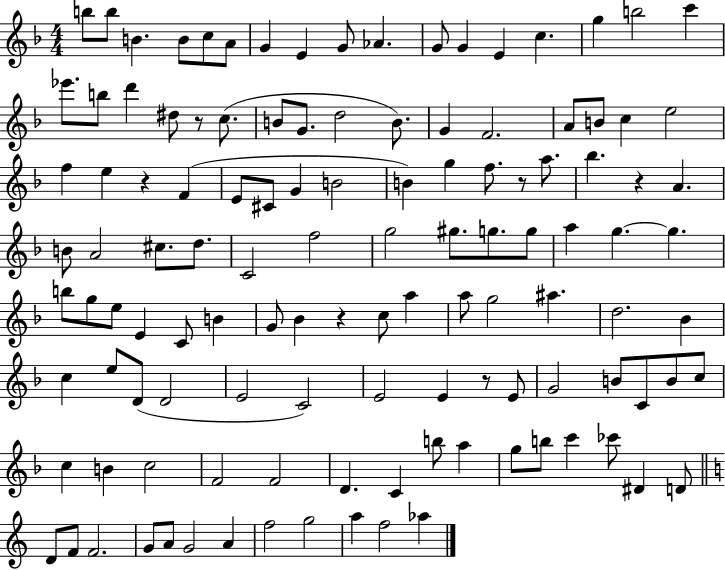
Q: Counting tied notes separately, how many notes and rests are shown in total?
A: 120